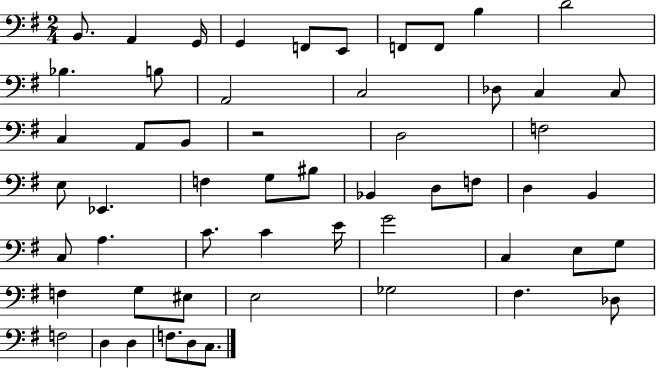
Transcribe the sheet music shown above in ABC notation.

X:1
T:
M:2/4
L:1/8
K:G clef=bass
B,,3/2 A,,2 G,,/2 | G,,2 =F,, E,, | =F,, =F,, B,2 | D4 |
_B,3 =B, | A,,4 | C,4 | _D, C,2 C, |
C,2 A,, B,, | z4 | D,4 | =F,4 |
E, _E,,3 | =F,2 G, ^B, | _B,,2 D, =F, | D,2 B,,2 |
C, A,3 | C3/2 C2 E/2 | G4 | C,2 E, G, |
=F,2 G, ^E, | E,4 | _G,4 | F,3 _D, |
=F,4 | D,2 D,2 | =F,3/2 D, C,3/2 |]